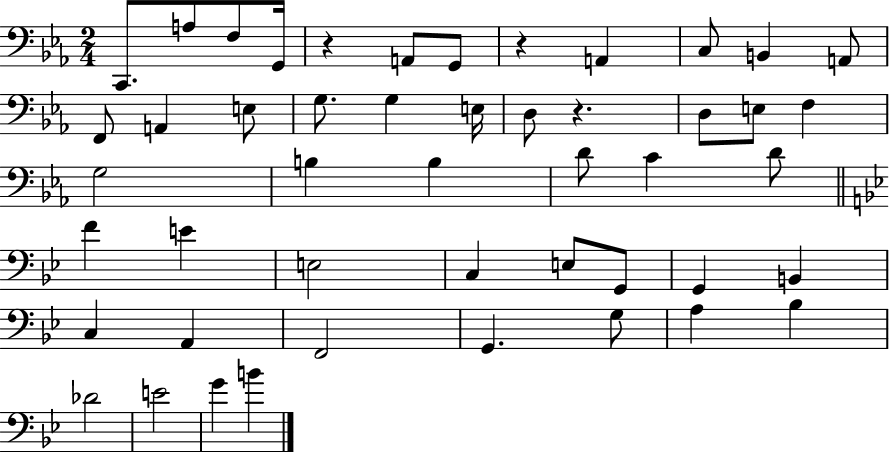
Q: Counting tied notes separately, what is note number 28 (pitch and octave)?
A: E4